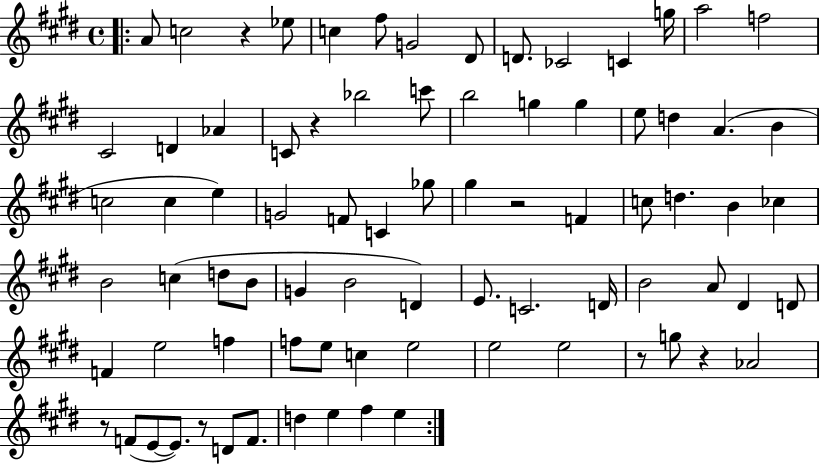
X:1
T:
M:C
L:1/8
K:E
|: A =c4 z2 _e | =c2 f =G4 D | =D3/2 _C4 =C2 =g/2 | a4 =f4 |
C4 =D2 _A2 | =C z2 _b4 =c' | b4 =g2 =g2 | e =d2 (A3 B2 |
=c4 =c2 e2) | =G4 =F =C2 _g | g2 z4 =F2 | =c =d3 B2 _c2 |
B4 (=c2 =d B | =G2 B4 =D2) | E3/2 =C6 =D/2 | B4 A D2 =D |
=F2 e4 =f2 | =f e =c2 e4 | e4 e4 | z =g z2 _A4 |
z (=F E- E3/2) z =D =F3/2 | =d2 e2 f2 e2 :|